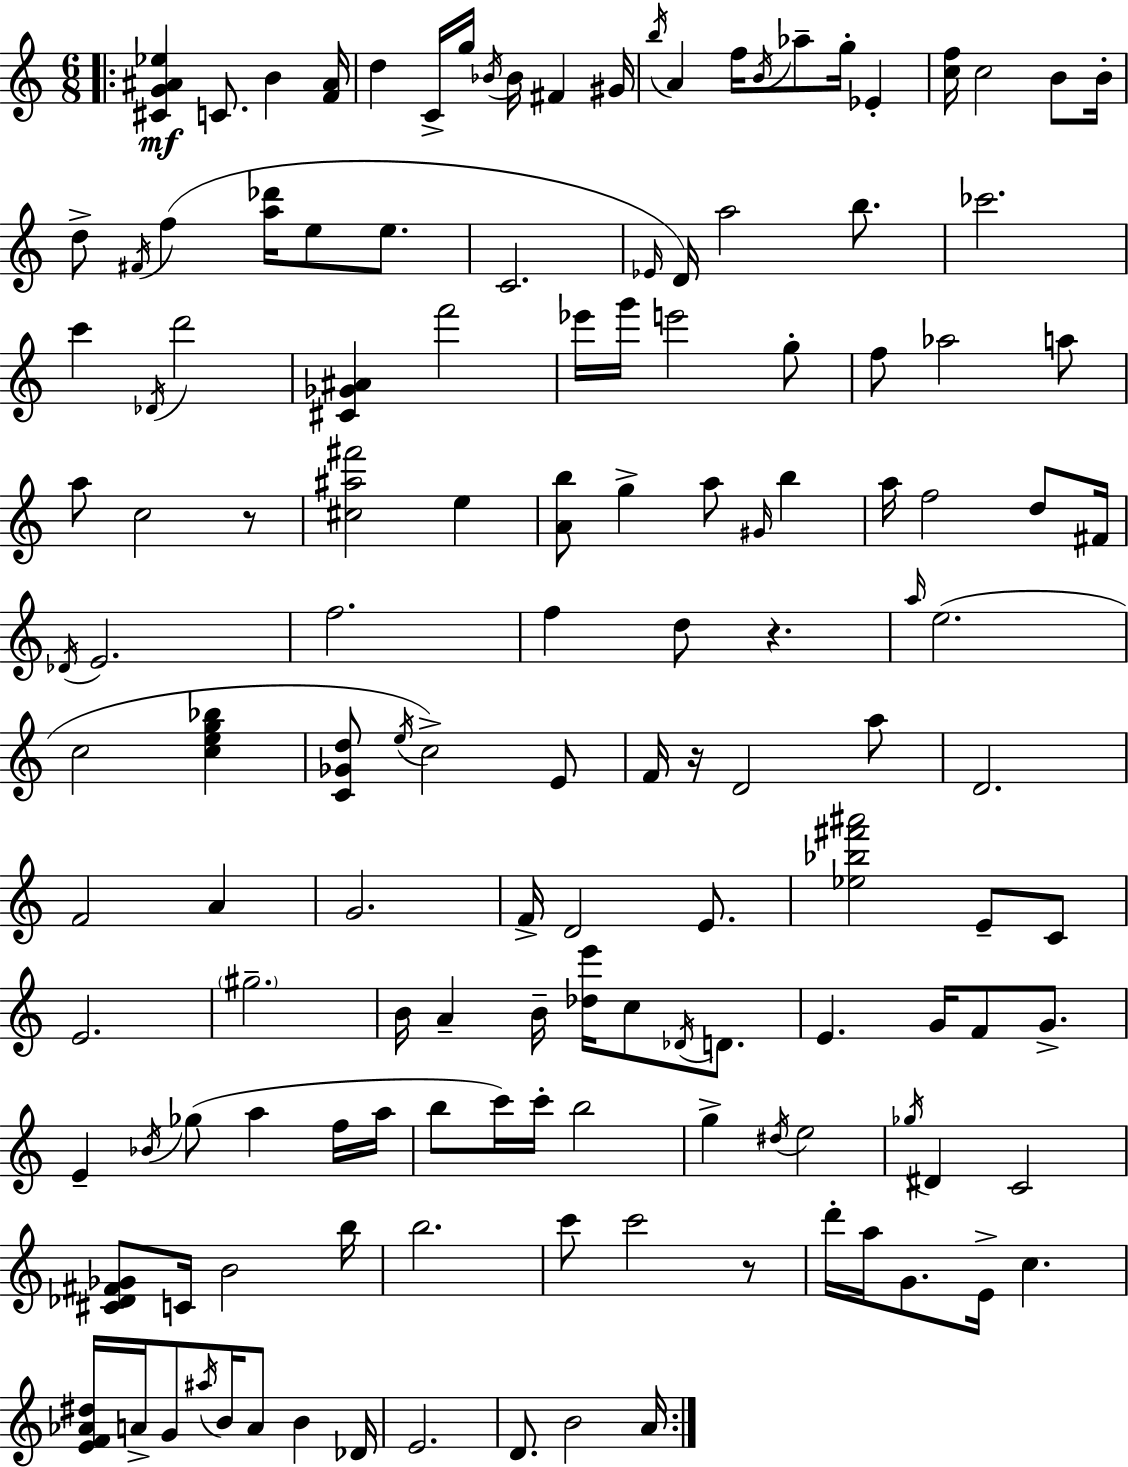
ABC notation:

X:1
T:
M:6/8
L:1/8
K:C
|: !mf![^CG^A_e]2 =C3/2 B2 [F^A]/2 | d2 !accent!C/2 g/2 {/_B/2} _B/2 ^F2 ^G/2 | {/b/2} A2 f/2 {/B/2} !tenuto!_a .g/2 ._E2 | [cf]/2 c4 B .B/2 |
!accent!d {/^F/2} (=f2 [a_d']/2 e e3/2 | C6 | {_E/2} D/2) a4 b3/2 | _c'6 |
c'2 {/_D/2} =d'4 | [^C_G^A]2 f'4 | _e'/2 g'/2 =e'4 .g | f _a4 =a |
a c4 z | [^c^a^f']4 e2 | [Ab] !accent!g2 a {^G/2} b2 | a/2 f4 d ^F/2 |
{/_D/2} E6 | f6 | f2 d z3 | {a/2} (e6 |
c4 [ceg_b]2 | [C_Gd] {/e/2} !accent!c4) E | F/2 z/2 D4 a | D6 |
F4 A2 | G6 | !accent!F/2 D4 E3/2 | [_e_b^f'^a']4 !tenuto!=E C |
E6 | !tenuto!^g6 | B/2 !tenuto!A2 !tenuto!B/2 [_de']/2 c {/_D/2} =D3/2 | E3 G/2 F !accent!G3/2 |
!tenuto!E2 {/_B/2} (_g a2 f/2 a/2 | b c'/2) .c'/2 b4 | !accent!g2 {/^d/2} e4 | {/_g/2} ^D2 C4 |
[^C_D^F_G] =C/2 B4 b/2 | b6 | c' c'4 z | .d'/2 a/2 G3/2 !accent!E/2 c3 |
[EF_A^d]/2 !accent!=A/2 G {/^a/2} B/2 =A B2 _D/2 | E6 | D3/2 B4 A/2 :|